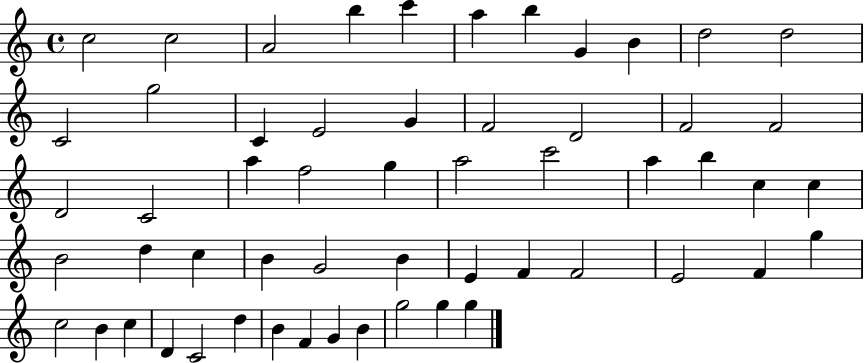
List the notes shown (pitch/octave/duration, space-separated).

C5/h C5/h A4/h B5/q C6/q A5/q B5/q G4/q B4/q D5/h D5/h C4/h G5/h C4/q E4/h G4/q F4/h D4/h F4/h F4/h D4/h C4/h A5/q F5/h G5/q A5/h C6/h A5/q B5/q C5/q C5/q B4/h D5/q C5/q B4/q G4/h B4/q E4/q F4/q F4/h E4/h F4/q G5/q C5/h B4/q C5/q D4/q C4/h D5/q B4/q F4/q G4/q B4/q G5/h G5/q G5/q